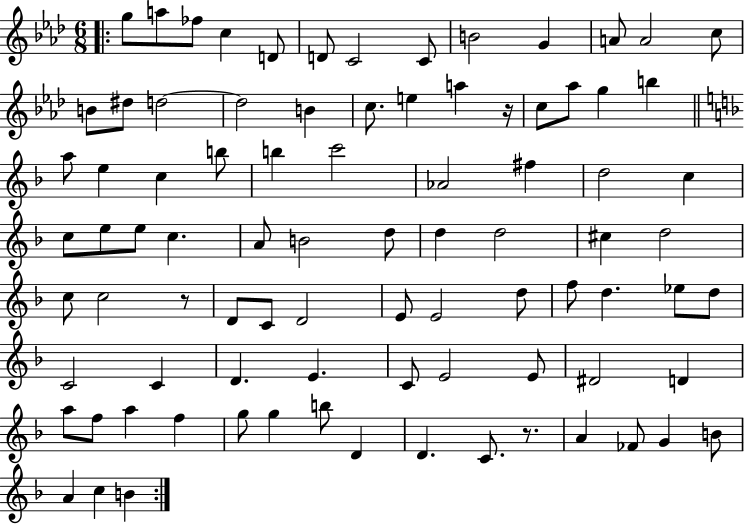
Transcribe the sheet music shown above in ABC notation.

X:1
T:
M:6/8
L:1/8
K:Ab
|: g =a _f c2 =D | =D C4 C | =B4 G2 | =A =A4 c |
=B ^d =d4- | =d4 =B2 | c3/2 =e2 =a2 z/2 | c a g2 =b2 ||
K:Dm
a e2 c2 =b | =b2 c'4 | _A4 ^f2 | d4 c2 |
c e e c3 | A =B4 d | d2 d4 | ^c2 d4 |
c c4 z | D C D4 | E E4 d | f d3 _e d |
C4 C2 | D3 E3 | C E4 E | ^D4 =D2 |
a f a2 f2 | g g2 =b D2 | D3 C3/2 z3/2 | A2 _F G2 =B |
A2 c2 =B2 :|